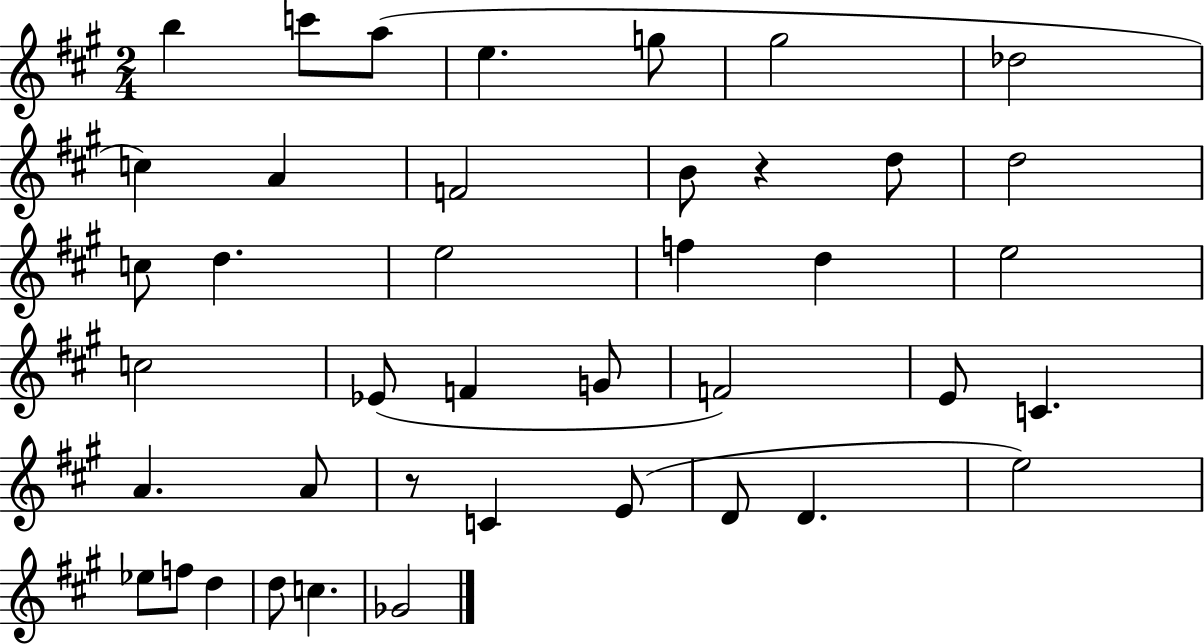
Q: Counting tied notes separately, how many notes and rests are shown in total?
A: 41